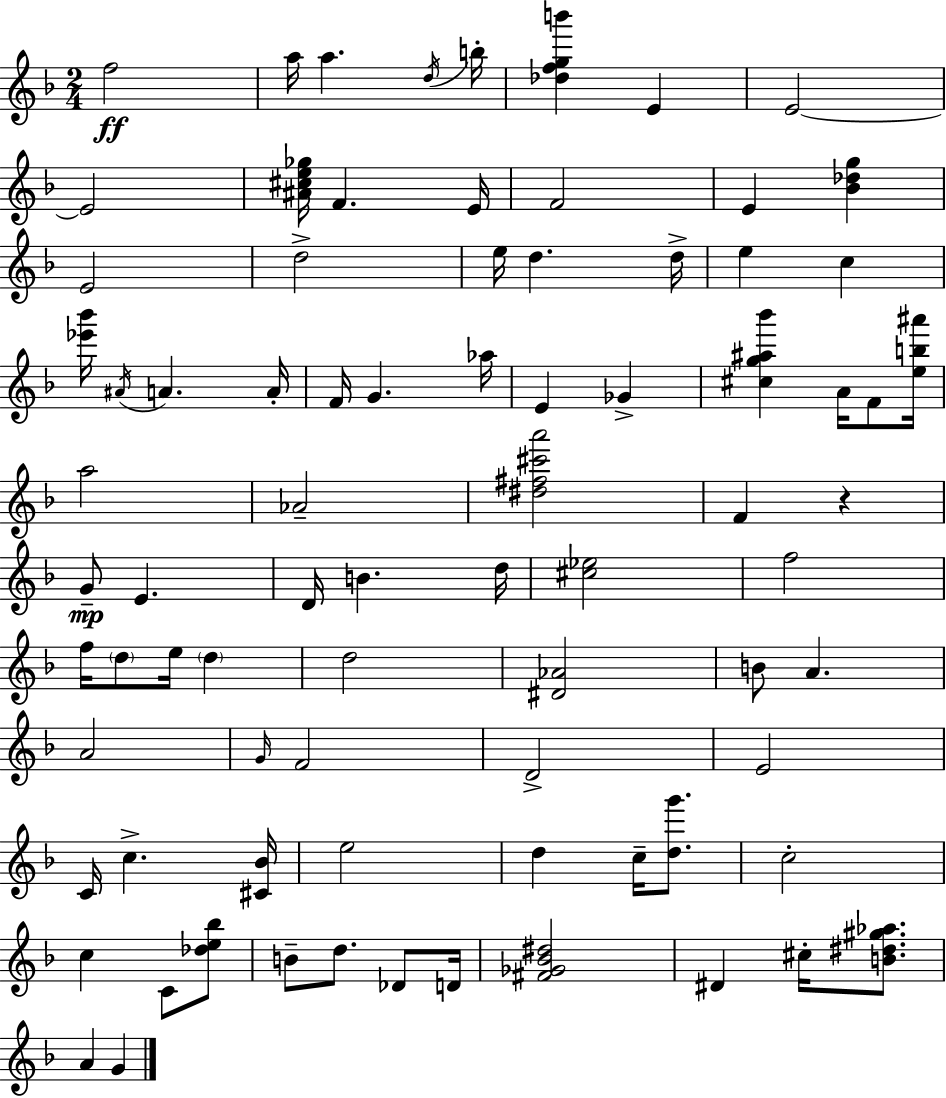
F5/h A5/s A5/q. {D5/s} B5/s [Db5,F5,G5,B6]/q E4/q E4/h E4/h [A#4,C#5,E5,Gb5]/s F4/q. E4/s F4/h E4/q [Bb4,Db5,G5]/q E4/h D5/h E5/s D5/q. D5/s E5/q C5/q [Eb6,Bb6]/s {A#4/s} A4/q. A4/s F4/s G4/q. Ab5/s E4/q Gb4/q [C#5,G5,A#5,Bb6]/q A4/s F4/e [E5,B5,A#6]/s A5/h Ab4/h [D#5,F#5,C#6,A6]/h F4/q R/q G4/e E4/q. D4/s B4/q. D5/s [C#5,Eb5]/h F5/h F5/s D5/e E5/s D5/q D5/h [D#4,Ab4]/h B4/e A4/q. A4/h {G4/s} F4/h D4/h E4/h C4/s C5/q. [C#4,Bb4]/s E5/h D5/q C5/s [D5,G6]/e. C5/h C5/q C4/e [Db5,E5,Bb5]/e B4/e D5/e. Db4/e D4/s [F#4,Gb4,Bb4,D#5]/h D#4/q C#5/s [B4,D#5,G#5,Ab5]/e. A4/q G4/q